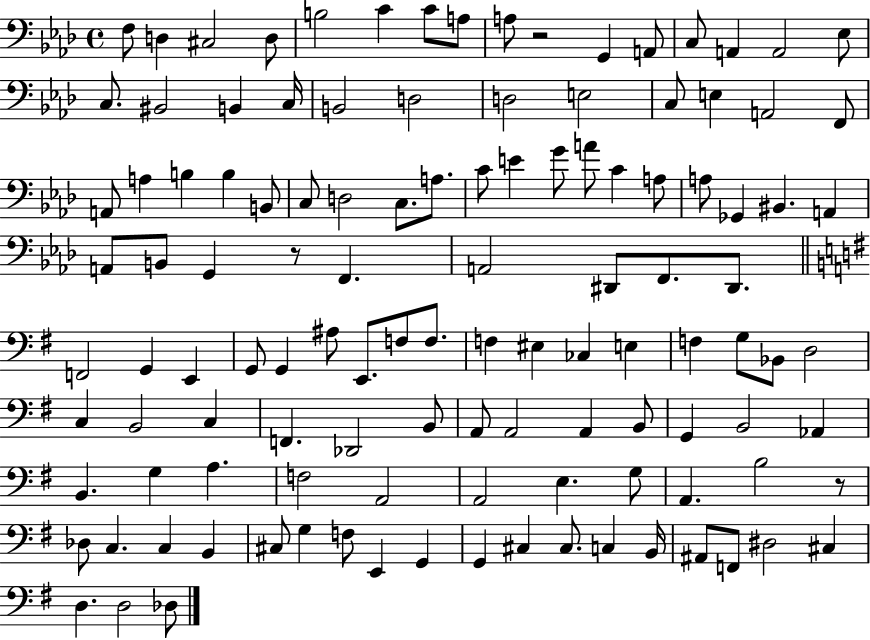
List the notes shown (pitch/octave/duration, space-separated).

F3/e D3/q C#3/h D3/e B3/h C4/q C4/e A3/e A3/e R/h G2/q A2/e C3/e A2/q A2/h Eb3/e C3/e. B#2/h B2/q C3/s B2/h D3/h D3/h E3/h C3/e E3/q A2/h F2/e A2/e A3/q B3/q B3/q B2/e C3/e D3/h C3/e. A3/e. C4/e E4/q G4/e A4/e C4/q A3/e A3/e Gb2/q B#2/q. A2/q A2/e B2/e G2/q R/e F2/q. A2/h D#2/e F2/e. D#2/e. F2/h G2/q E2/q G2/e G2/q A#3/e E2/e. F3/e F3/e. F3/q E#3/q Cb3/q E3/q F3/q G3/e Bb2/e D3/h C3/q B2/h C3/q F2/q. Db2/h B2/e A2/e A2/h A2/q B2/e G2/q B2/h Ab2/q B2/q. G3/q A3/q. F3/h A2/h A2/h E3/q. G3/e A2/q. B3/h R/e Db3/e C3/q. C3/q B2/q C#3/e G3/q F3/e E2/q G2/q G2/q C#3/q C#3/e. C3/q B2/s A#2/e F2/e D#3/h C#3/q D3/q. D3/h Db3/e